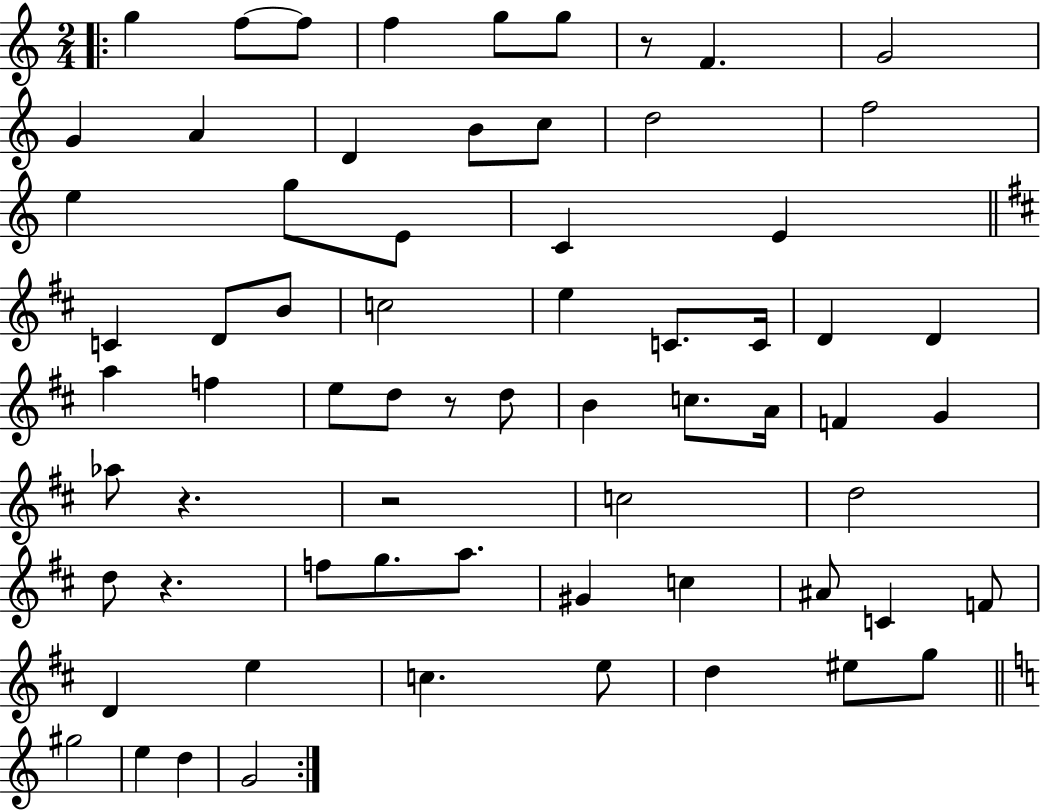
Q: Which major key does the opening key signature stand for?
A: C major